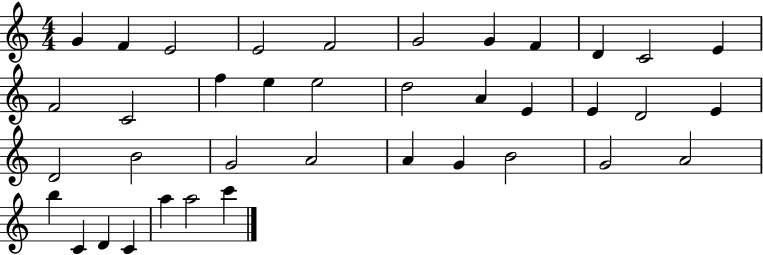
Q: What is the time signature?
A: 4/4